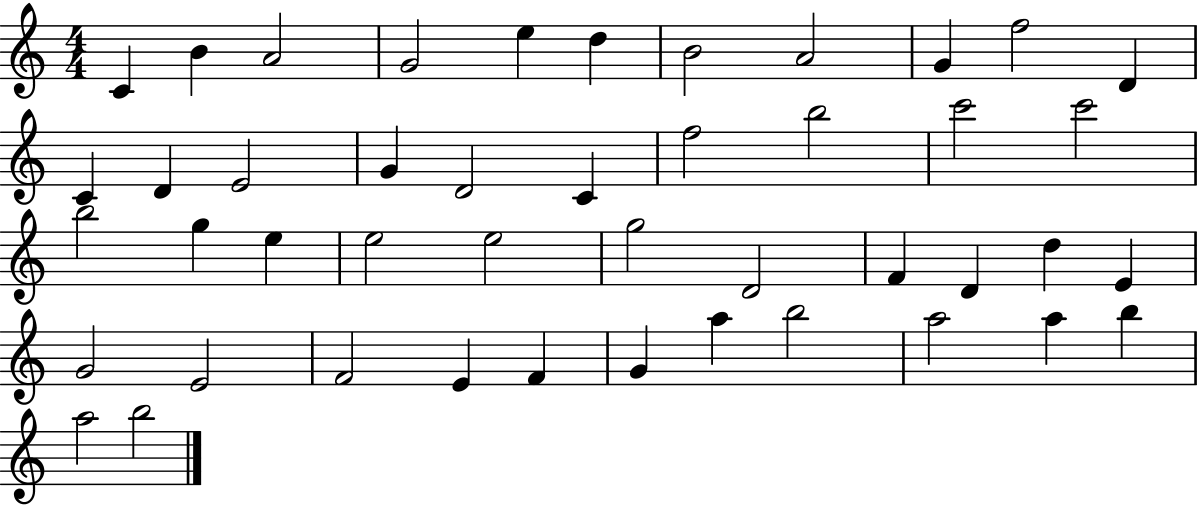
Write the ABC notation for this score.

X:1
T:
M:4/4
L:1/8
K:C
C2 B2 A4 | G4 e2 d2 | B4 A4 | G2 f4 D2 |
C2 D2 E4 | G2 D4 C2 | f4 b4 | c'4 c'4 |
b4 g2 e2 | e4 e4 | g4 D4 | F2 D2 d2 E2 |
G4 E4 | F4 E2 F2 | G2 a2 b4 | a4 a2 b2 |
a4 b4 |]